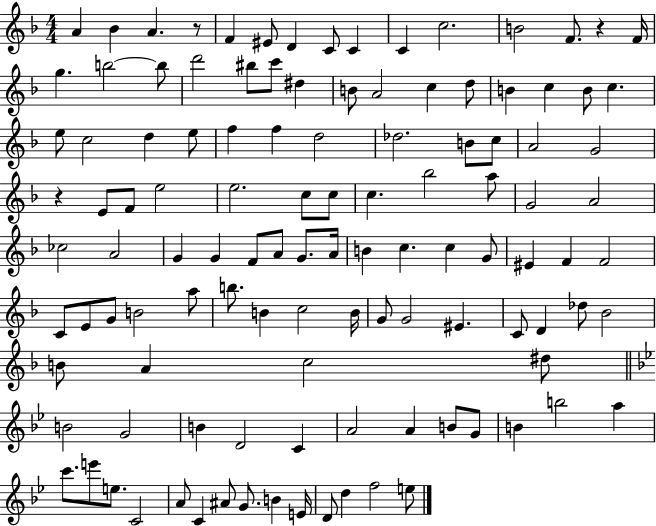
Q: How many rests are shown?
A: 3